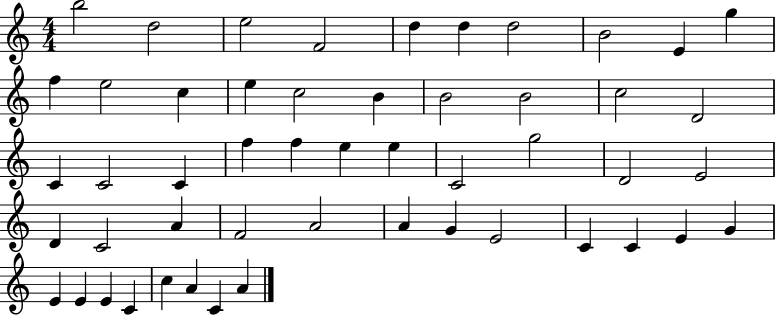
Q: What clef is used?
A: treble